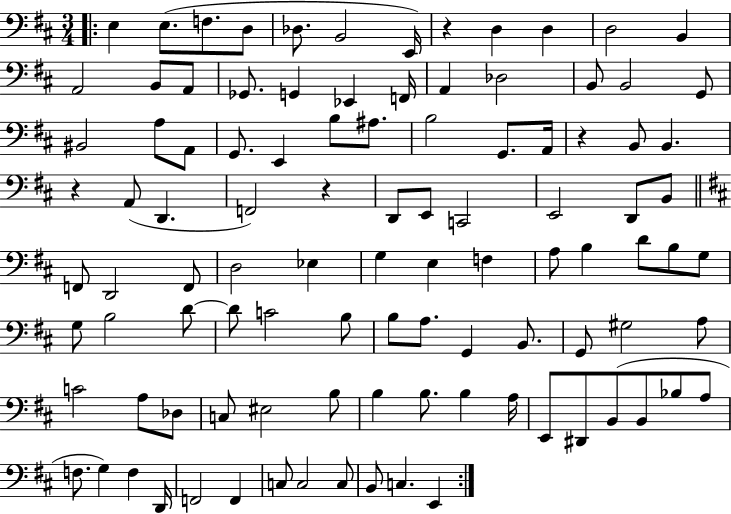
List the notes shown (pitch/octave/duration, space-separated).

E3/q E3/e. F3/e. D3/e Db3/e. B2/h E2/s R/q D3/q D3/q D3/h B2/q A2/h B2/e A2/e Gb2/e. G2/q Eb2/q F2/s A2/q Db3/h B2/e B2/h G2/e B#2/h A3/e A2/e G2/e. E2/q B3/e A#3/e. B3/h G2/e. A2/s R/q B2/e B2/q. R/q A2/e D2/q. F2/h R/q D2/e E2/e C2/h E2/h D2/e B2/e F2/e D2/h F2/e D3/h Eb3/q G3/q E3/q F3/q A3/e B3/q D4/e B3/e G3/e G3/e B3/h D4/e D4/e C4/h B3/e B3/e A3/e. G2/q B2/e. G2/e G#3/h A3/e C4/h A3/e Db3/e C3/e E#3/h B3/e B3/q B3/e. B3/q A3/s E2/e D#2/e B2/e B2/e Bb3/e A3/e F3/e. G3/q F3/q D2/s F2/h F2/q C3/e C3/h C3/e B2/e C3/q. E2/q